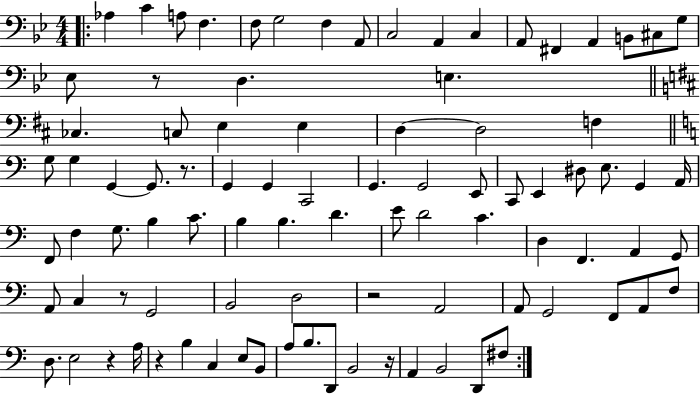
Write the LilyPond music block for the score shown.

{
  \clef bass
  \numericTimeSignature
  \time 4/4
  \key bes \major
  \repeat volta 2 { \bar ".|:" aes4 c'4 a8 f4. | f8 g2 f4 a,8 | c2 a,4 c4 | a,8 fis,4 a,4 b,8 cis8 g8 | \break ees8 r8 d4. e4. | \bar "||" \break \key d \major ces4. c8 e4 e4 | d4~ d2 f4 | \bar "||" \break \key a \minor g8 g4 g,4~ g,8. r8. | g,4 g,4 c,2 | g,4. g,2 e,8 | c,8 e,4 dis8 e8. g,4 a,16 | \break f,8 f4 g8. b4 c'8. | b4 b4. d'4. | e'8 d'2 c'4. | d4 f,4. a,4 g,8 | \break a,8 c4 r8 g,2 | b,2 d2 | r2 a,2 | a,8 g,2 f,8 a,8 f8 | \break d8. e2 r4 a16 | r4 b4 c4 e8 b,8 | a8 b8. d,8 b,2 r16 | a,4 b,2 d,8 fis8 | \break }
}